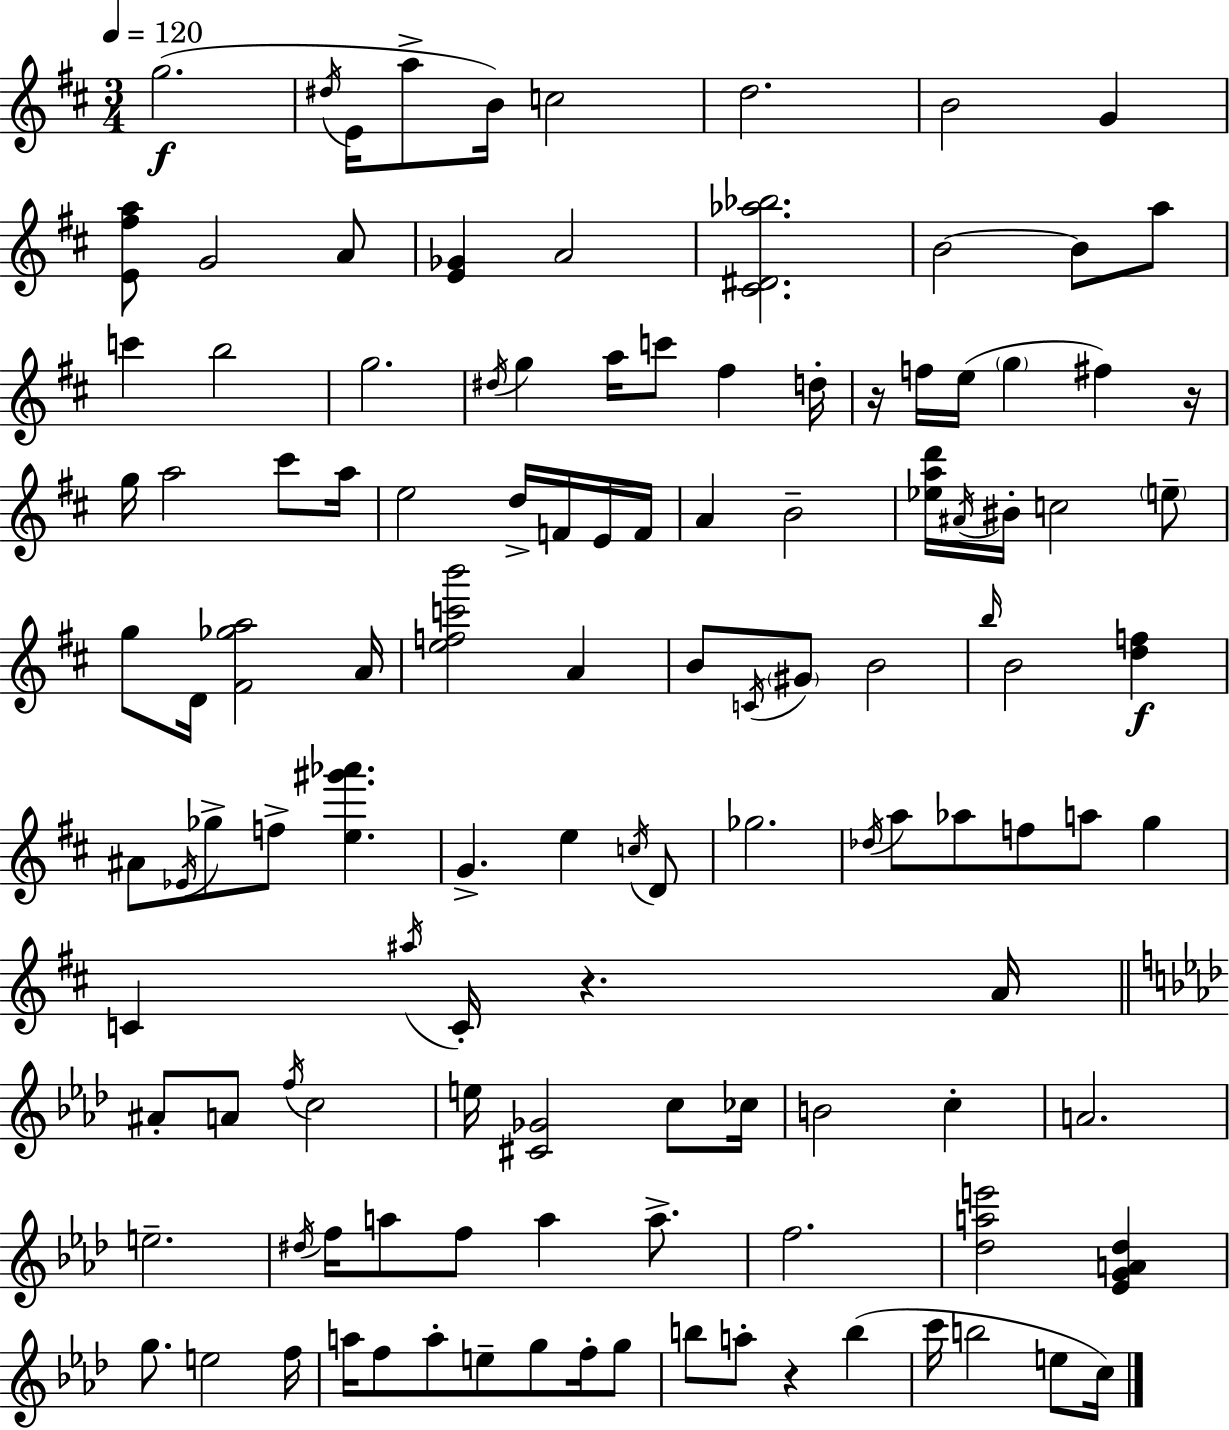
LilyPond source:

{
  \clef treble
  \numericTimeSignature
  \time 3/4
  \key d \major
  \tempo 4 = 120
  g''2.(\f | \acciaccatura { dis''16 } e'16 a''8-> b'16) c''2 | d''2. | b'2 g'4 | \break <e' fis'' a''>8 g'2 a'8 | <e' ges'>4 a'2 | <cis' dis' aes'' bes''>2. | b'2~ b'8 a''8 | \break c'''4 b''2 | g''2. | \acciaccatura { dis''16 } g''4 a''16 c'''8 fis''4 d''16-. | r16 f''16 e''16( \parenthesize g''4 fis''4) r16 | \break g''16 a''2 cis'''8 a''16 | e''2 d''16-> f'16 e'16 f'16 | a'4 b'2-- | <ees'' a'' d'''>16 \acciaccatura { ais'16 } bis'16-. c''2 \parenthesize e''8-- | \break g''8 d'16 <fis' ges'' a''>2 a'16 | <e'' f'' c''' b'''>2 a'4 | b'8 \acciaccatura { c'16 } \parenthesize gis'8 b'2 | \grace { b''16 } b'2 <d'' f''>4\f | \break ais'8 \acciaccatura { ees'16 } ges''8-> f''8-> <e'' gis''' aes'''>4. | g'4.-> e''4 \acciaccatura { c''16 } d'8 | ges''2. | \acciaccatura { des''16 } a''8 aes''8 f''8 a''8 g''4 | \break c'4 \acciaccatura { ais''16 } c'16-. r4. a'16 | \bar "||" \break \key f \minor ais'8-. a'8 \acciaccatura { f''16 } c''2 | e''16 <cis' ges'>2 c''8 ces''16 | b'2 c''4-. | a'2. | \break e''2.-- | \acciaccatura { dis''16 } f''16 a''8 f''8 a''4 a''8.-> | f''2. | <des'' a'' e'''>2 <ees' g' a' des''>4 | \break g''8. e''2 f''16 | a''16 f''8 a''8-. e''8-- g''8 f''16-. g''8 | b''8 a''8-. r4 b''4( | c'''16 b''2 e''8 c''16) | \break \bar "|."
}